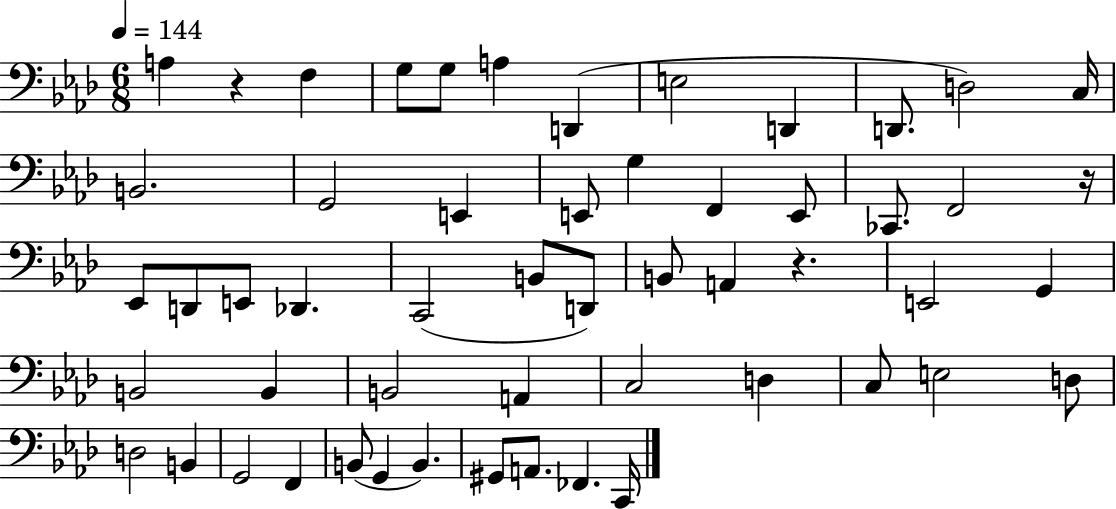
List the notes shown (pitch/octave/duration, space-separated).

A3/q R/q F3/q G3/e G3/e A3/q D2/q E3/h D2/q D2/e. D3/h C3/s B2/h. G2/h E2/q E2/e G3/q F2/q E2/e Cb2/e. F2/h R/s Eb2/e D2/e E2/e Db2/q. C2/h B2/e D2/e B2/e A2/q R/q. E2/h G2/q B2/h B2/q B2/h A2/q C3/h D3/q C3/e E3/h D3/e D3/h B2/q G2/h F2/q B2/e G2/q B2/q. G#2/e A2/e. Fb2/q. C2/s